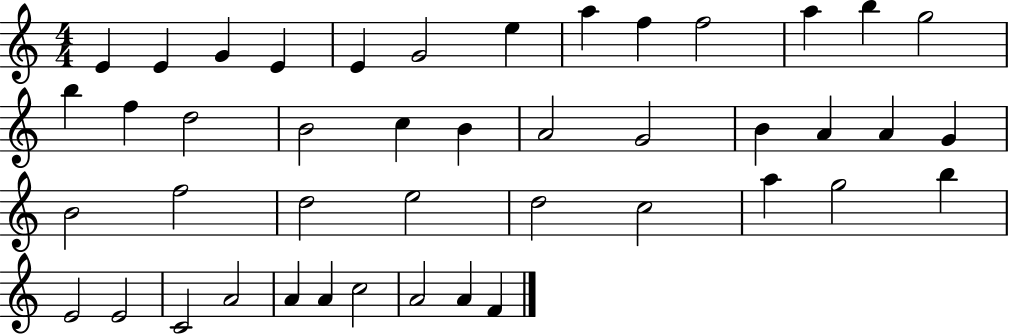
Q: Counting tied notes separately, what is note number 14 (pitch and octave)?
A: B5